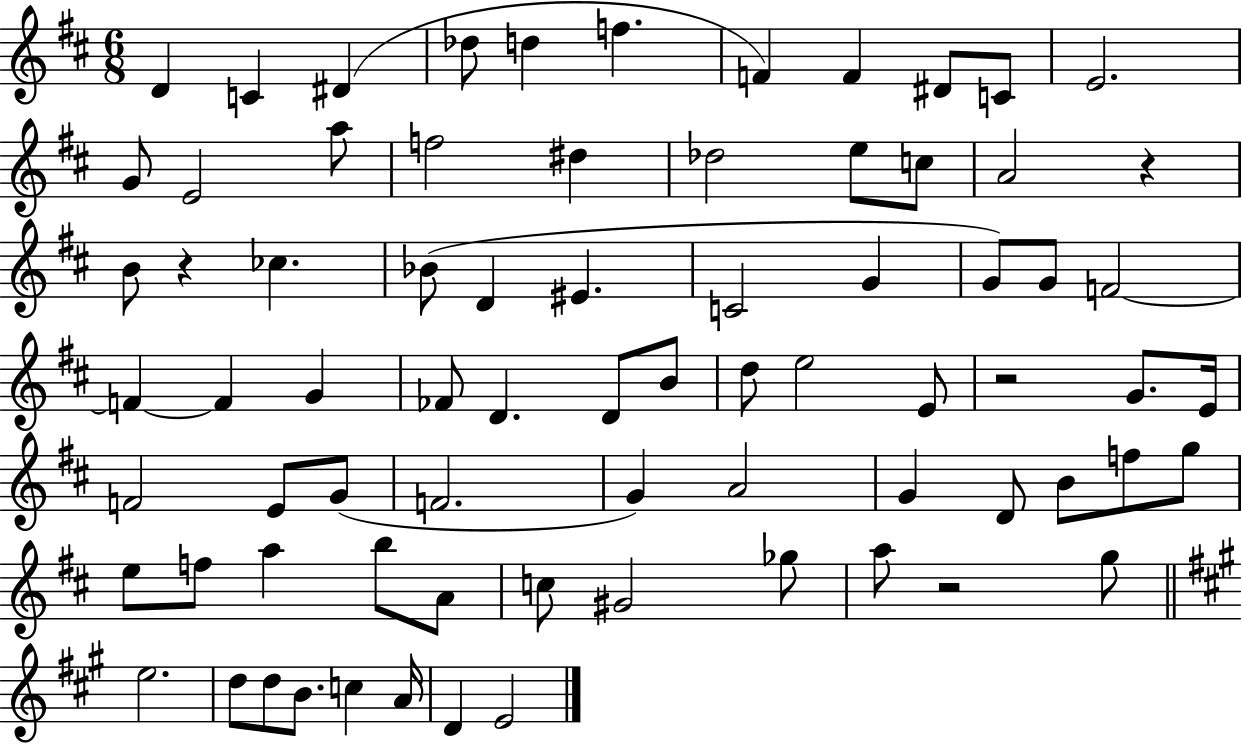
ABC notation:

X:1
T:
M:6/8
L:1/8
K:D
D2 =C2 (^D2 | _d =d2 =f3 | =F2) =F2 ^D =C | E6 |
G E4 a | =f4 ^d2 | _d4 e =c | A4 z2 |
B z2 _c3 | (_B D2 ^E3 | =C4 G2 | G) G =F4- |
=F2- =F2 G2 | _F D3 D B | d e4 E | z4 G3/2 E/2 |
=F4 E (G | =F6 | G2) A4 | G2 D B =f g |
e =f a2 b A | =c ^G4 _g | a z4 g ||
K:A
e6 | d d B3/2 =c2 A/2 | D2 E4 |]